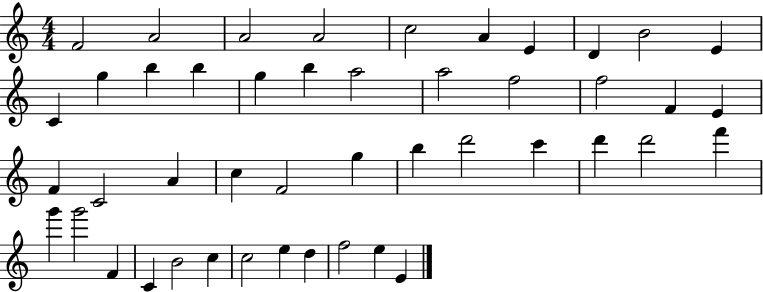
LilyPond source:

{
  \clef treble
  \numericTimeSignature
  \time 4/4
  \key c \major
  f'2 a'2 | a'2 a'2 | c''2 a'4 e'4 | d'4 b'2 e'4 | \break c'4 g''4 b''4 b''4 | g''4 b''4 a''2 | a''2 f''2 | f''2 f'4 e'4 | \break f'4 c'2 a'4 | c''4 f'2 g''4 | b''4 d'''2 c'''4 | d'''4 d'''2 f'''4 | \break g'''4 g'''2 f'4 | c'4 b'2 c''4 | c''2 e''4 d''4 | f''2 e''4 e'4 | \break \bar "|."
}